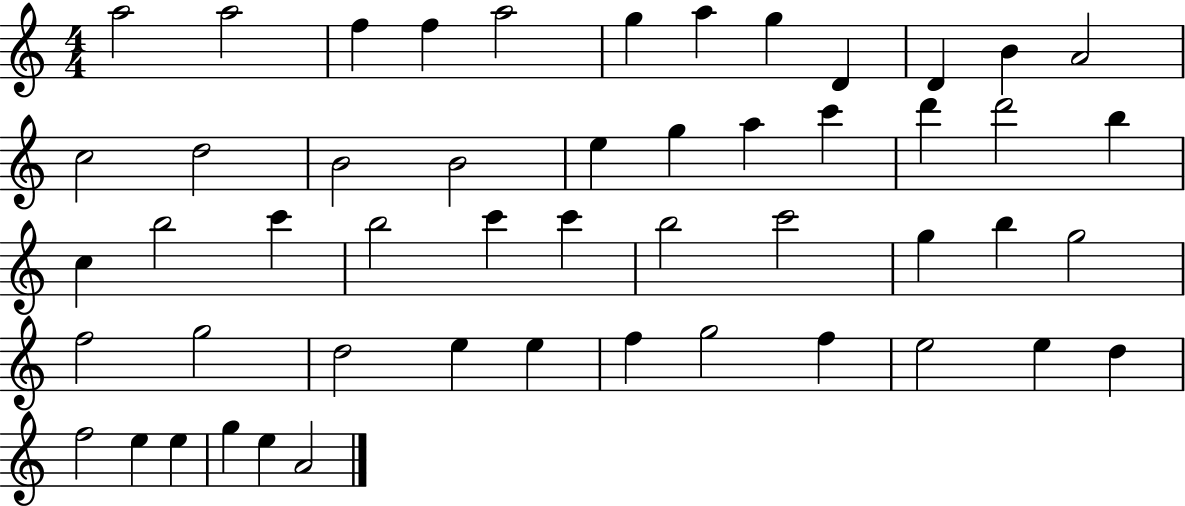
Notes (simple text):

A5/h A5/h F5/q F5/q A5/h G5/q A5/q G5/q D4/q D4/q B4/q A4/h C5/h D5/h B4/h B4/h E5/q G5/q A5/q C6/q D6/q D6/h B5/q C5/q B5/h C6/q B5/h C6/q C6/q B5/h C6/h G5/q B5/q G5/h F5/h G5/h D5/h E5/q E5/q F5/q G5/h F5/q E5/h E5/q D5/q F5/h E5/q E5/q G5/q E5/q A4/h